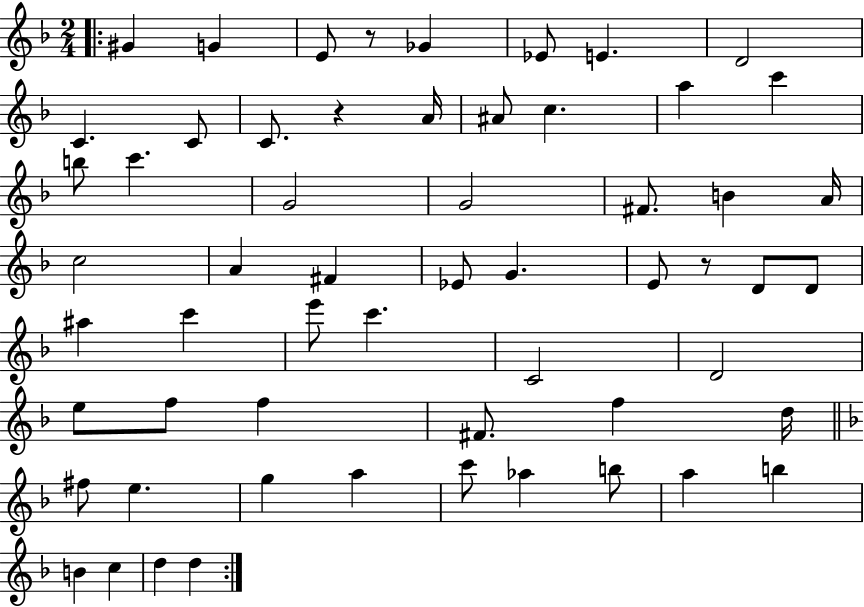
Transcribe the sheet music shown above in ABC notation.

X:1
T:
M:2/4
L:1/8
K:F
|: ^G2 =G2 | E z _G2 | _E =E3 | D4 |
C3 C | C3/2 z2 A/2 | ^A c3 | a2 c'2 |
=b c'3 | G4 | G4 | ^F3/2 =B2 A/2 |
c4 | A2 ^F2 | _E G3 | E z D D |
^a2 c'2 | e' c'3 | C4 | D4 |
e f f2 | ^F3/2 =f2 d/2 ||
K:F
^f e3 | g2 a2 | c' _a2 =b | a2 =b2 |
=B2 c2 | d2 d2 :|